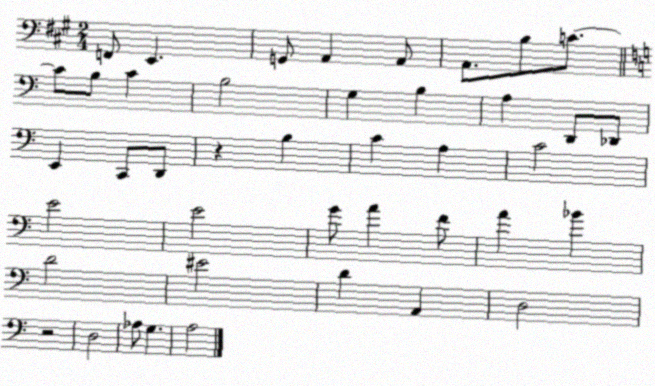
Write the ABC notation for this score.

X:1
T:
M:2/4
L:1/8
K:A clef=bass
=F,, E,,3 | =G,, A,,2 A,, | A,,3/2 B, =C3/2- ||
K:Am clef=bass
C B, C2 | B,4 | G,2 B,2 | A,2 D,, _D,, |
E,,2 C,, D,, | z2 B,2 | C2 A,2 | C4 |
E4 | E4 | G A2 F | A2 _B2 |
D4 | ^E4 | D2 A,,2 | D,4 |
z4 | D,4 | _A, G,3 | A,4 |]